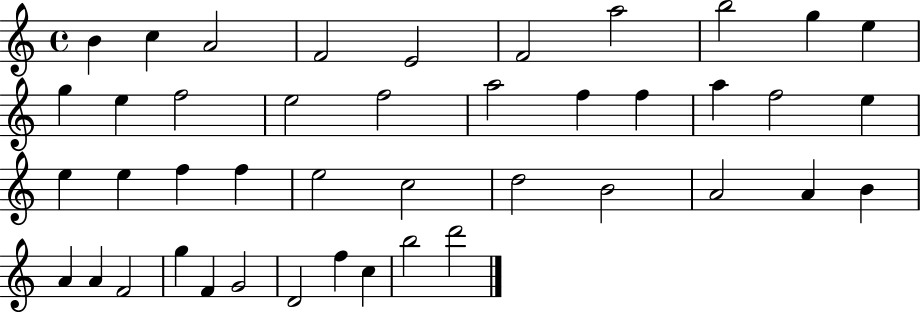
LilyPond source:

{
  \clef treble
  \time 4/4
  \defaultTimeSignature
  \key c \major
  b'4 c''4 a'2 | f'2 e'2 | f'2 a''2 | b''2 g''4 e''4 | \break g''4 e''4 f''2 | e''2 f''2 | a''2 f''4 f''4 | a''4 f''2 e''4 | \break e''4 e''4 f''4 f''4 | e''2 c''2 | d''2 b'2 | a'2 a'4 b'4 | \break a'4 a'4 f'2 | g''4 f'4 g'2 | d'2 f''4 c''4 | b''2 d'''2 | \break \bar "|."
}